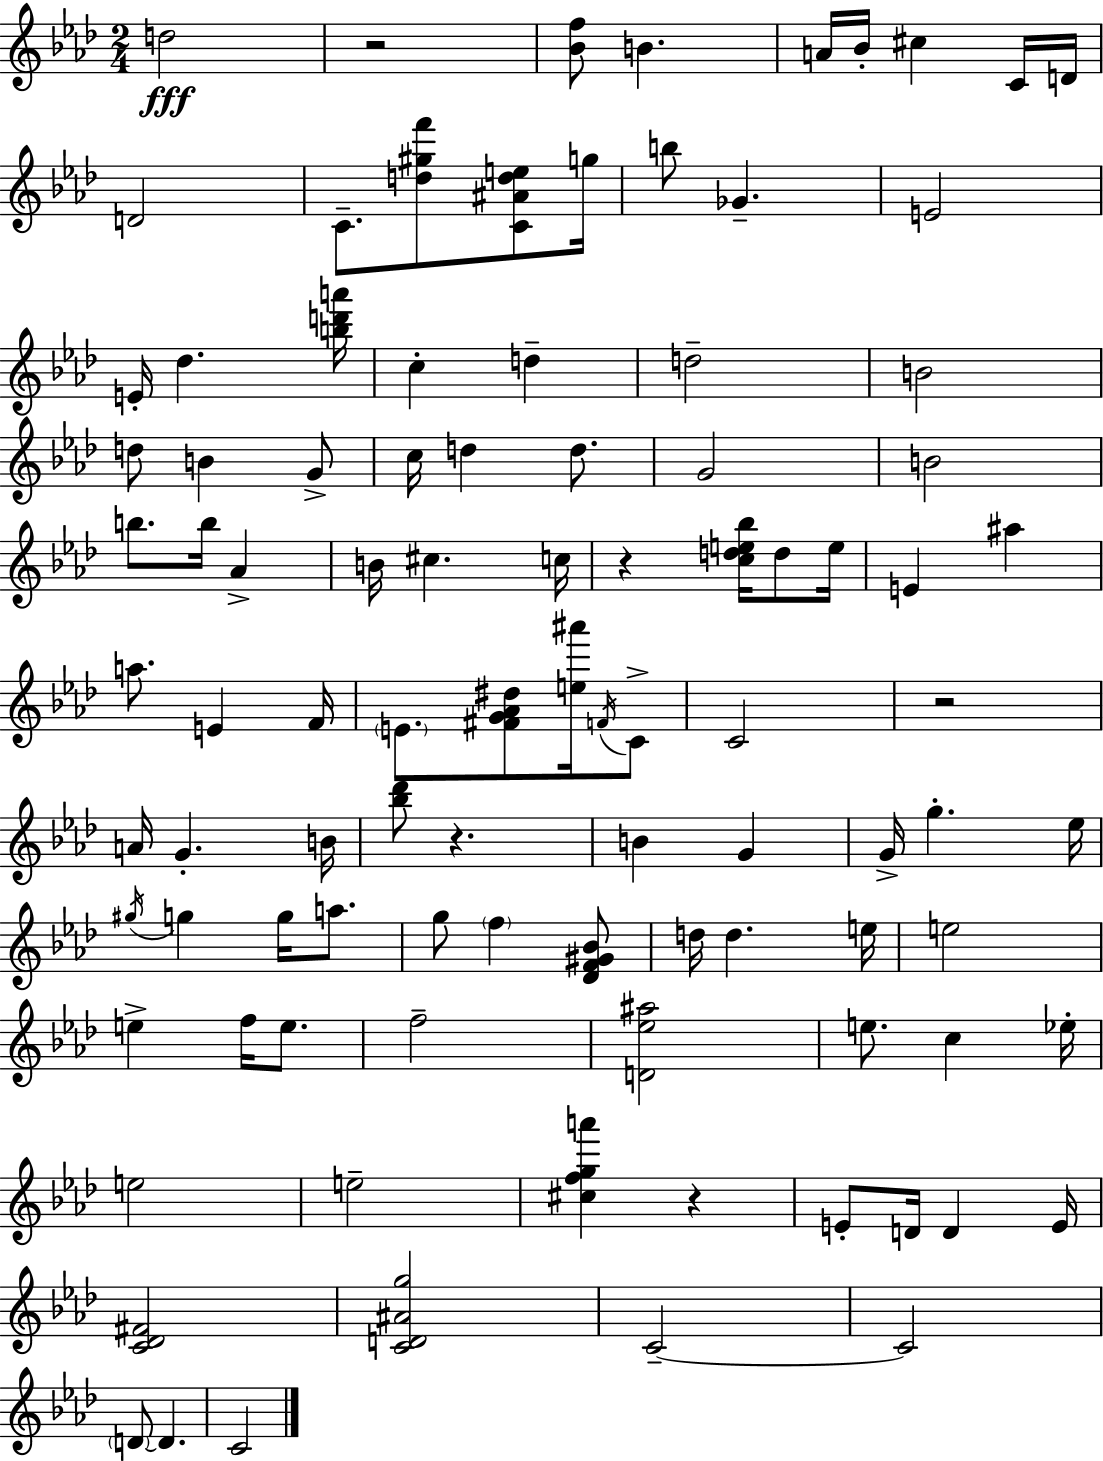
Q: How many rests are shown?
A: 5